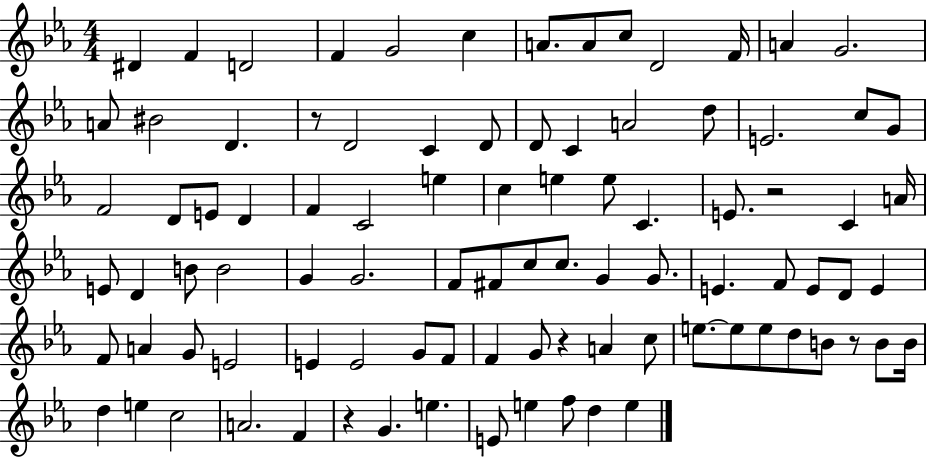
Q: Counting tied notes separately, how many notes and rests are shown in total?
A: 93